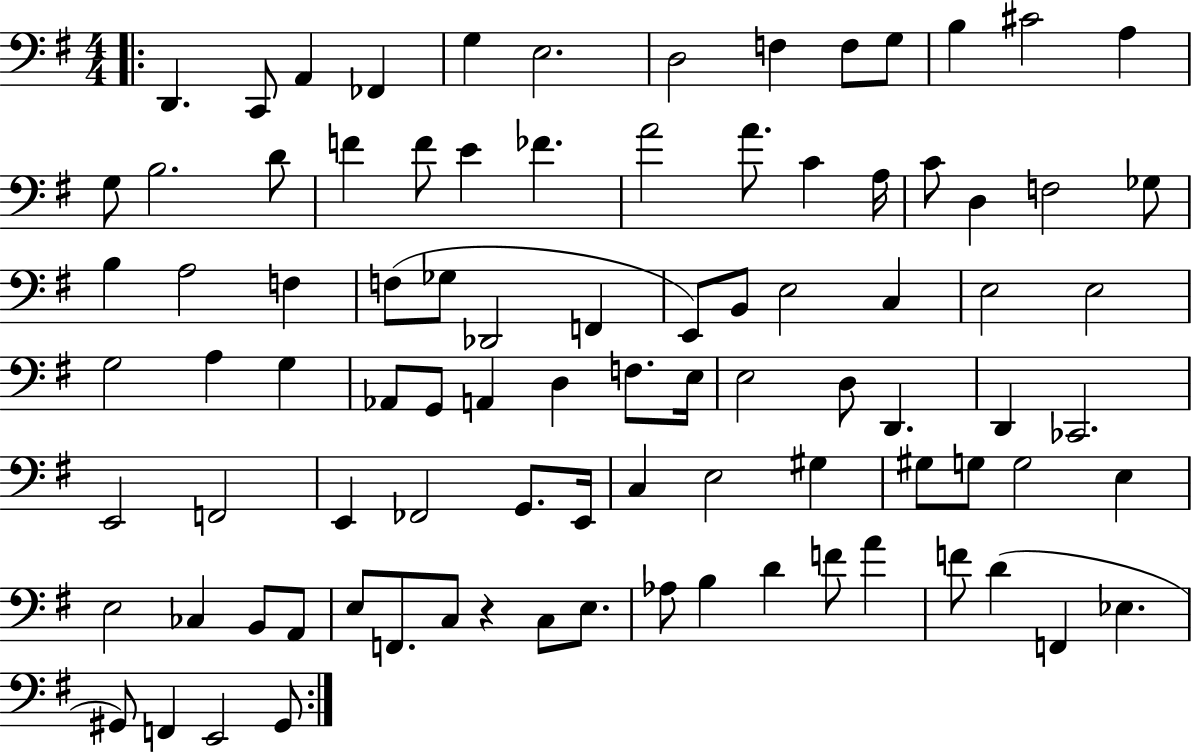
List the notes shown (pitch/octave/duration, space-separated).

D2/q. C2/e A2/q Fb2/q G3/q E3/h. D3/h F3/q F3/e G3/e B3/q C#4/h A3/q G3/e B3/h. D4/e F4/q F4/e E4/q Fb4/q. A4/h A4/e. C4/q A3/s C4/e D3/q F3/h Gb3/e B3/q A3/h F3/q F3/e Gb3/e Db2/h F2/q E2/e B2/e E3/h C3/q E3/h E3/h G3/h A3/q G3/q Ab2/e G2/e A2/q D3/q F3/e. E3/s E3/h D3/e D2/q. D2/q Cb2/h. E2/h F2/h E2/q Fb2/h G2/e. E2/s C3/q E3/h G#3/q G#3/e G3/e G3/h E3/q E3/h Cb3/q B2/e A2/e E3/e F2/e. C3/e R/q C3/e E3/e. Ab3/e B3/q D4/q F4/e A4/q F4/e D4/q F2/q Eb3/q. G#2/e F2/q E2/h G#2/e